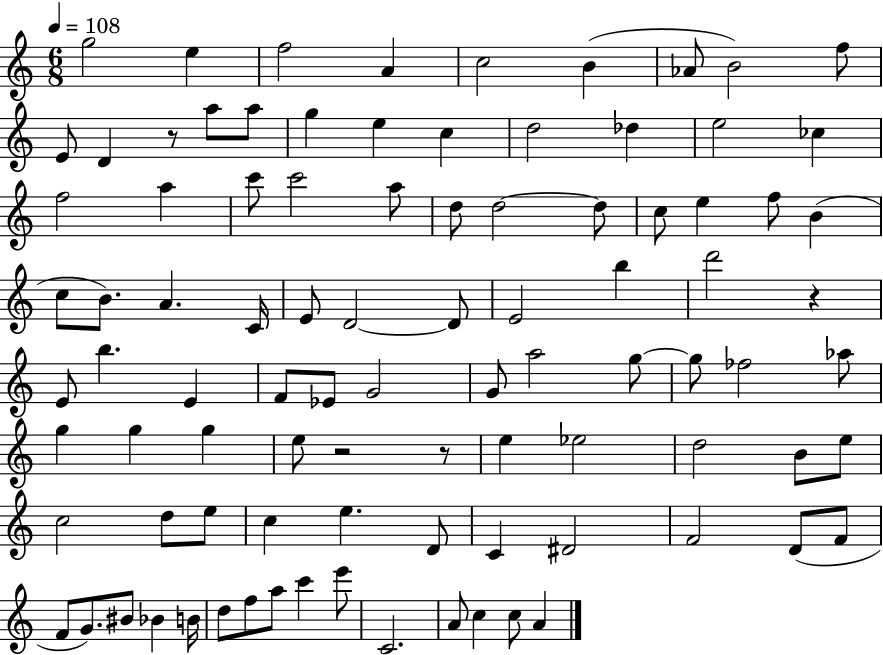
G5/h E5/q F5/h A4/q C5/h B4/q Ab4/e B4/h F5/e E4/e D4/q R/e A5/e A5/e G5/q E5/q C5/q D5/h Db5/q E5/h Cb5/q F5/h A5/q C6/e C6/h A5/e D5/e D5/h D5/e C5/e E5/q F5/e B4/q C5/e B4/e. A4/q. C4/s E4/e D4/h D4/e E4/h B5/q D6/h R/q E4/e B5/q. E4/q F4/e Eb4/e G4/h G4/e A5/h G5/e G5/e Fb5/h Ab5/e G5/q G5/q G5/q E5/e R/h R/e E5/q Eb5/h D5/h B4/e E5/e C5/h D5/e E5/e C5/q E5/q. D4/e C4/q D#4/h F4/h D4/e F4/e F4/e G4/e. B#4/e Bb4/q B4/s D5/e F5/e A5/e C6/q E6/e C4/h. A4/e C5/q C5/e A4/q